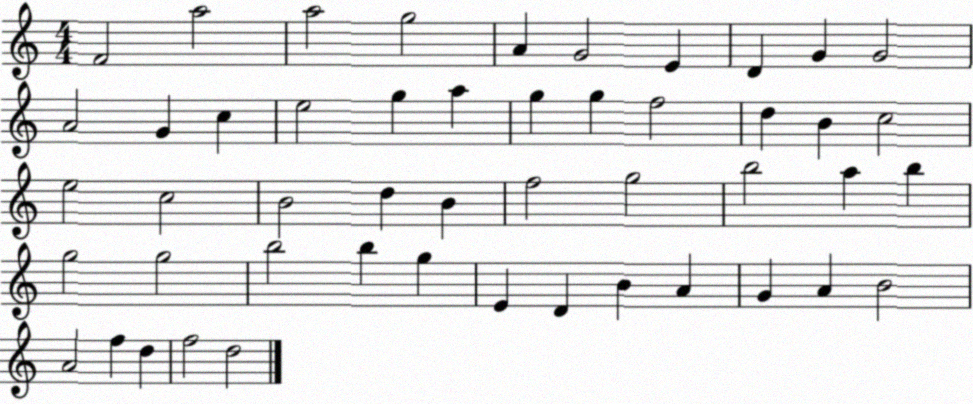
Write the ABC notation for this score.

X:1
T:
M:4/4
L:1/8
K:C
F4 a4 | a4 g4 | A2 G4 E2 | D2 G2 G4 |
A4 G2 c2 | e4 g2 a2 | g2 g2 f4 | d2 B2 c4 |
e4 c4 | B4 d2 B2 | f4 g4 | b4 a2 b2 |
g4 g4 | b4 b2 g2 | E2 D2 B2 A2 | G2 A2 B4 |
A4 f2 d2 | f4 d4 |]